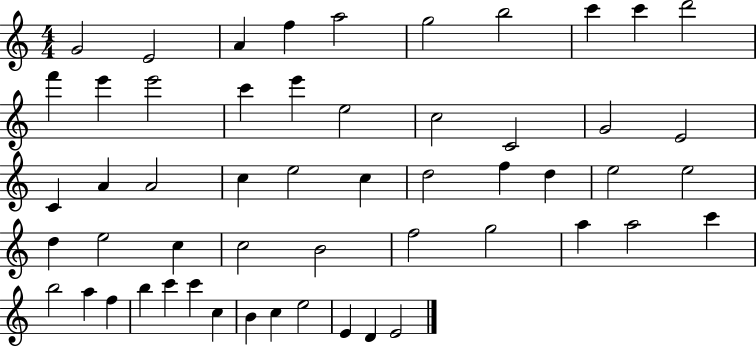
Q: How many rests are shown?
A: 0